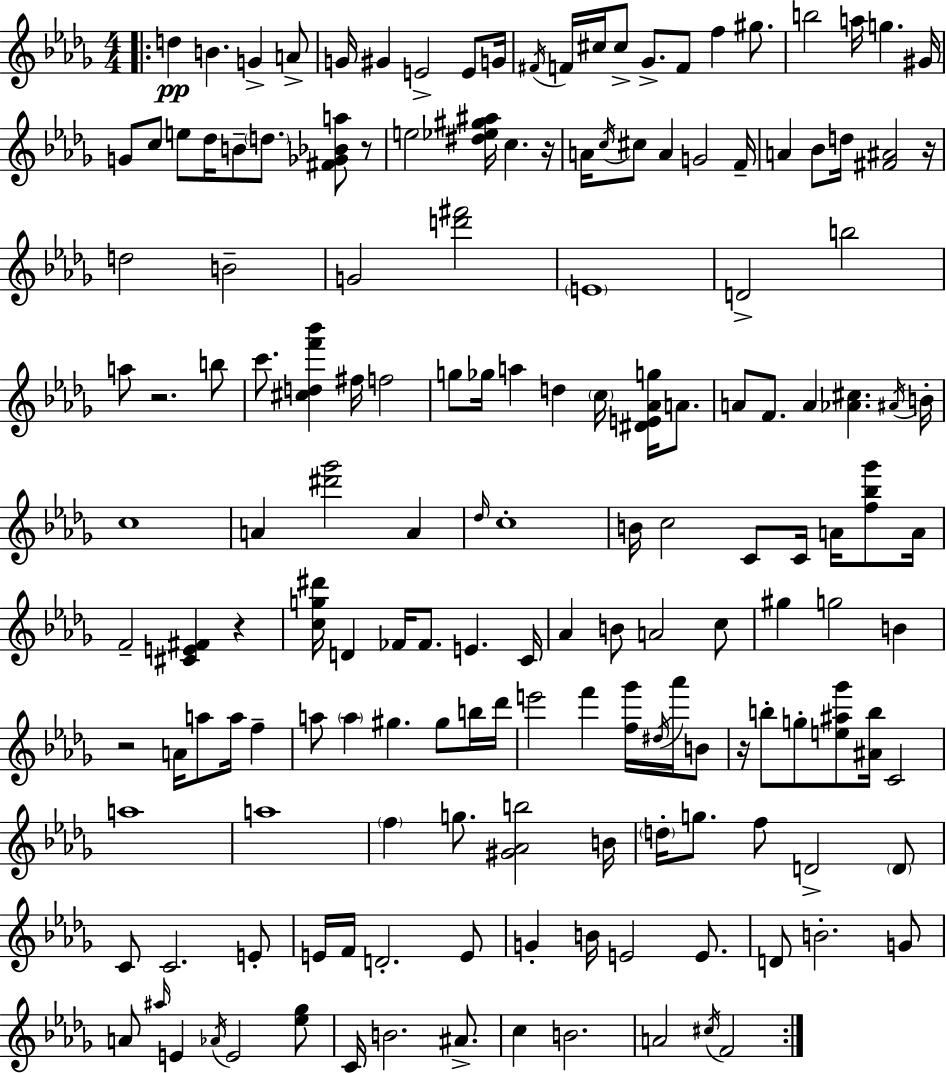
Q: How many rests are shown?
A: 7